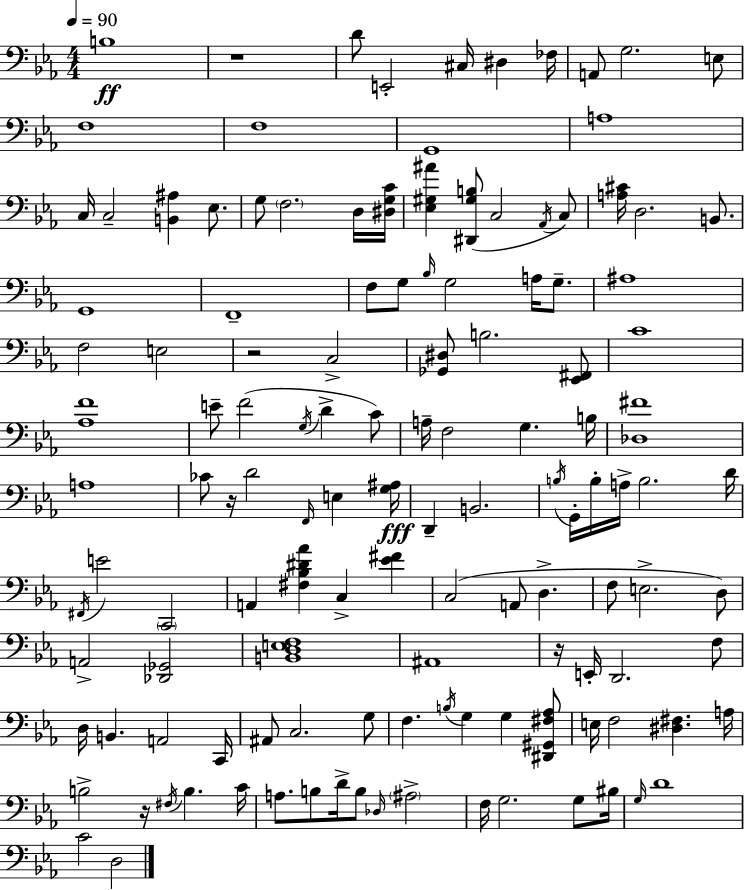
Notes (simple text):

B3/w R/w D4/e E2/h C#3/s D#3/q Fb3/s A2/e G3/h. E3/e F3/w F3/w G2/w A3/w C3/s C3/h [B2,A#3]/q Eb3/e. G3/e F3/h. D3/s [D#3,G3,C4]/s [Eb3,G#3,A#4]/q [D#2,G#3,B3]/e C3/h {Ab2/s} C3/e [A3,C#4]/s D3/h. B2/e. G2/w F2/w F3/e G3/e {Bb3/s} G3/h A3/s G3/e. A#3/w F3/h E3/h R/h C3/h [Gb2,D#3]/e B3/h. [Eb2,F#2]/e C4/w [Ab3,F4]/w E4/e F4/h {G3/s} D4/q C4/e A3/s F3/h G3/q. B3/s [Db3,F#4]/w A3/w Cb4/e R/s D4/h {F2/s} E3/q [G3,A#3]/s D2/q B2/h. {B3/s} G2/s B3/s A3/s B3/h. D4/s {F#2/s} E4/h C2/h A2/q [F#3,Bb3,D#4,Ab4]/q C3/q [Eb4,F#4]/q C3/h A2/e D3/q. F3/e E3/h. D3/e A2/h [Db2,Gb2]/h [B2,D3,E3,F3]/w A#2/w R/s E2/s D2/h. F3/e D3/s B2/q. A2/h C2/s A#2/e C3/h. G3/e F3/q. {B3/s} G3/q G3/q [D#2,G#2,F#3,Ab3]/e E3/s F3/h [D#3,F#3]/q. A3/s B3/h R/s {F#3/s} B3/q. C4/s A3/e. B3/e D4/s B3/e {Db3/s} A#3/h F3/s G3/h. G3/e B#3/s {G3/s} D4/w C4/h D3/h